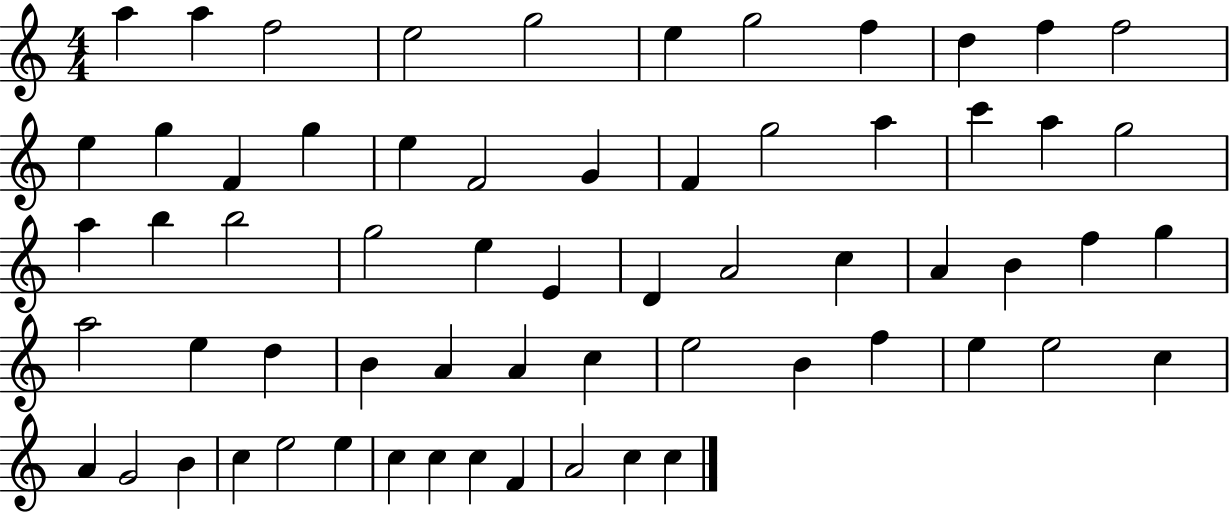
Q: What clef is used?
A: treble